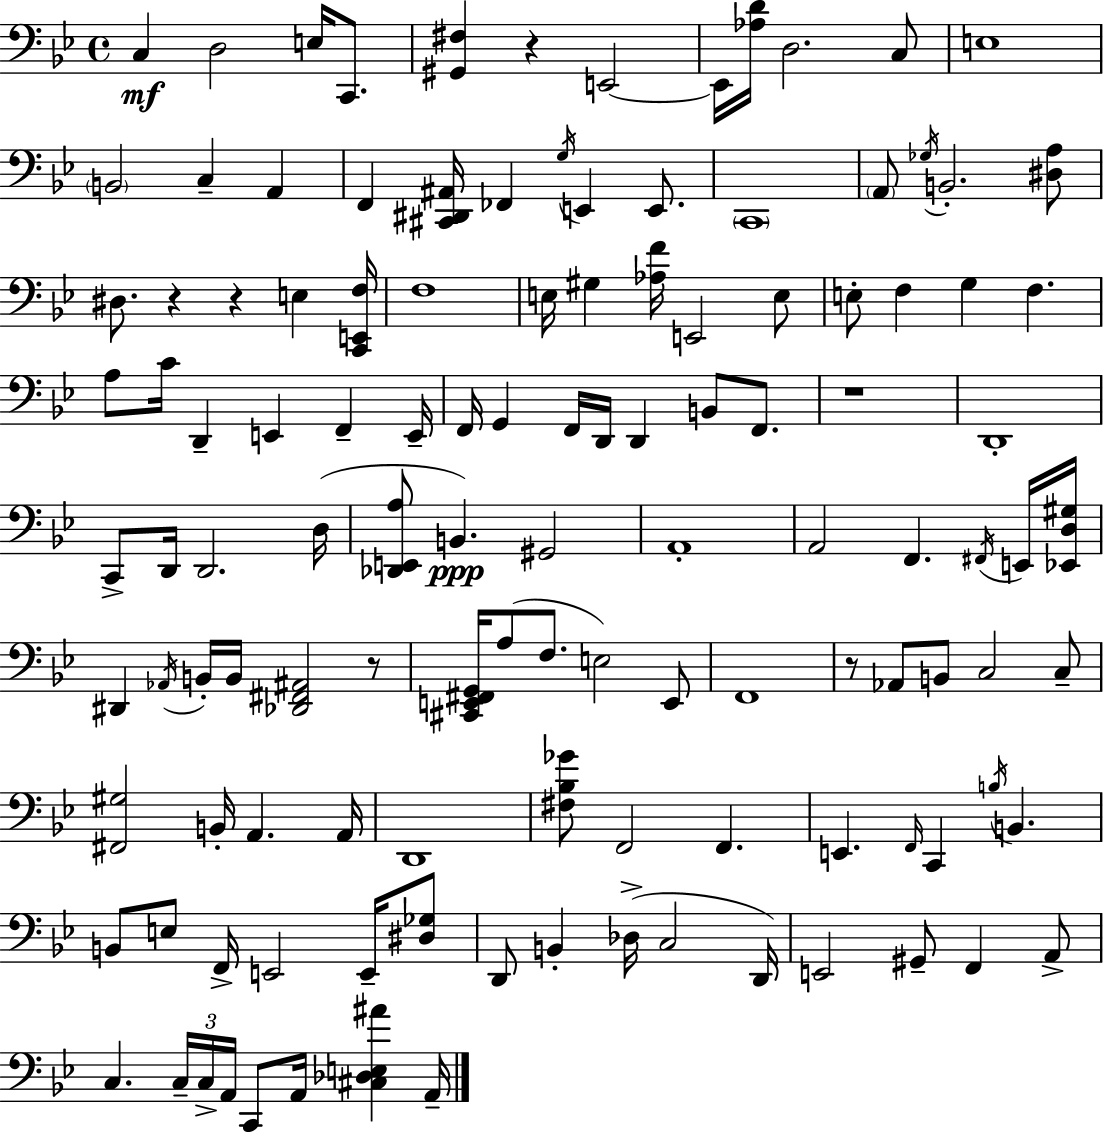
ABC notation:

X:1
T:
M:C
L:1/8
K:Gm clef=bass
!mf!C,2 D,4 =E,/2 C,,3/2 | [^G,,^F,]2 z2 =E,,4- | =E,,/2 [_A,D]/2 D,6 C, | =E,8 |
=B,,4 !tenuto!C,2 A,,2 | F,,2 [^C,,^D,,^A,,]/2 _F,,2 {/G,/2} =E,,2 =E,,3/2 | C,,8 | A,, {/_G,/2} .=B,,6 [^D,A,] |
^D,3/2 z2 z2 =E,2 [C,,=E,,F,]/2 | F,8 | =E,/2 ^G,2 [_A,F]/2 =E,,4 =E, | .=E, F,2 G,2 F,3 |
A, C/2 !tenuto!D,,2 =E,,2 !tenuto!F,,2 !tenuto!=E,,/2 | F,,/2 G,,2 F,,/2 D,,/2 D,,2 =B,, F,,3/2 | z8 | .D,,8 |
!accent!C,, D,,/2 D,,6 (D,/2 | [_D,,=E,,A,] !ppp!=B,,3) ^G,,4 | .A,,8 | A,,4 F,,3 {/^F,,/2} =E,,/2 [_E,,D,^G,]/2 |
^D,,2 {/_A,,/2} .=B,,/2 =B,,/2 [_D,,^F,,^A,,]4 z | [^C,,=E,,^F,,G,,]/2 (A, =F,3/2 =E,4) =E,, | F,,8 | z _A,, =B,, C,4 !tenuto!C, |
[^F,,^G,]4 .=B,,/2 A,,3 A,,/2 | D,,8 | [^F,B,_G] =F,,4 =F,,3 | =E,,3 {F,,/2} C,,2 {/=B,/2} =B,,3 |
=B,, =E, !accent!F,,/2 =E,,4 !tenuto!=E,,/2 [^D,_G,] | D,, .=B,,2 (!accent!_D,/2 C,4 =D,,/2) | =E,,4 !tenuto!^G,, F,,2 !accent!A,, | C,3 (3!tenuto!C,/2 !accent!C,/2 A,,/2 C,, A,,/2 [^C,_D,=E,^A]2 !tenuto!=A,,/2 |]